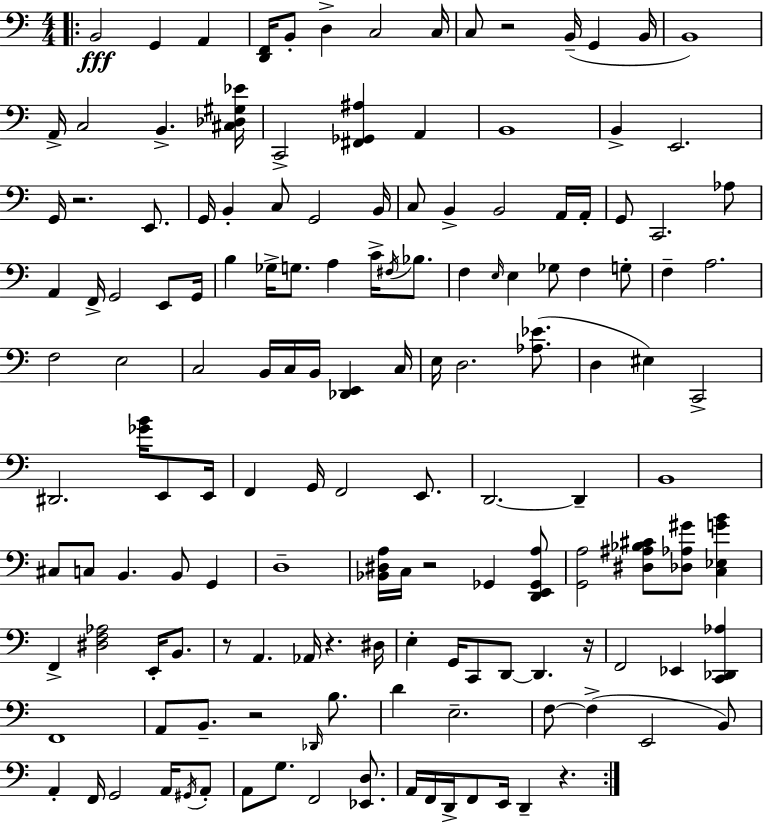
B2/h G2/q A2/q [D2,F2]/s B2/e D3/q C3/h C3/s C3/e R/h B2/s G2/q B2/s B2/w A2/s C3/h B2/q. [C#3,Db3,G#3,Eb4]/s C2/h [F#2,Gb2,A#3]/q A2/q B2/w B2/q E2/h. G2/s R/h. E2/e. G2/s B2/q C3/e G2/h B2/s C3/e B2/q B2/h A2/s A2/s G2/e C2/h. Ab3/e A2/q F2/s G2/h E2/e G2/s B3/q Gb3/s G3/e. A3/q C4/s {F#3/s} Bb3/e. F3/q {E3/s} E3/q Gb3/e F3/q G3/e F3/q A3/h. F3/h E3/h C3/h B2/s C3/s B2/s [Db2,E2]/q C3/s E3/s D3/h. [Ab3,Eb4]/e. D3/q E#3/q C2/h D#2/h. [Gb4,B4]/s E2/e E2/s F2/q G2/s F2/h E2/e. D2/h. D2/q B2/w C#3/e C3/e B2/q. B2/e G2/q D3/w [Bb2,D#3,A3]/s C3/s R/h Gb2/q [D2,E2,Gb2,A3]/e [G2,A3]/h [D#3,A#3,Bb3,C#4]/e [Db3,Ab3,G#4]/e [C3,Eb3,G4,B4]/q F2/q [D#3,F3,Ab3]/h E2/s B2/e. R/e A2/q. Ab2/s R/q. D#3/s E3/q G2/s C2/e D2/e D2/q. R/s F2/h Eb2/q [C2,Db2,Ab3]/q F2/w A2/e B2/e. R/h {Db2/s} B3/e. D4/q E3/h. F3/e F3/q E2/h B2/e A2/q F2/s G2/h A2/s {G#2/s} A2/e A2/e G3/e. F2/h [Eb2,D3]/e. A2/s F2/s D2/s F2/e E2/s D2/q R/q.